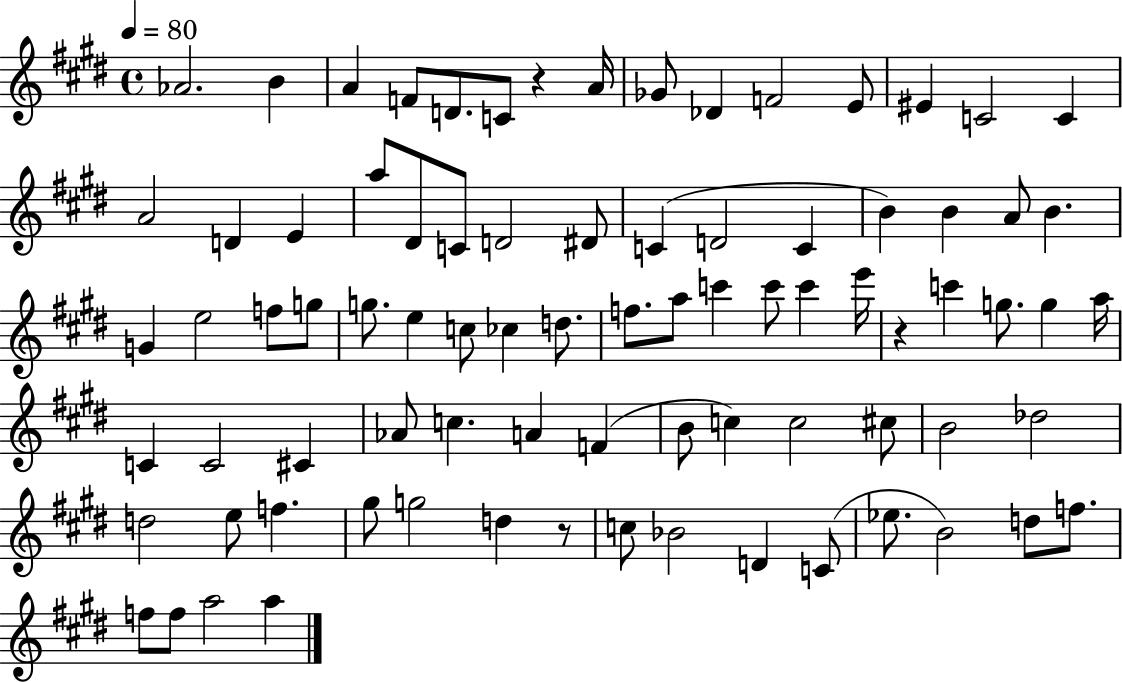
X:1
T:
M:C
L:1/8
Q:1/4=80
K:E
_A6 B2 | A2 =F =D3/2 =C z2 A/2 | _G _D2 =F4 E | ^E2 =C4 =C2 |
A4 =D2 E2 | a D =C =D4 ^D | (=C2 =D4 =C2 | B2) B2 A B3 |
=G2 e4 =f =g | =g3/2 e2 =c _c2 =d3/2 | =f3/2 a =c'2 =c' =c'2 e'/2 | z2 =c'2 =g3/2 =g2 a/2 |
=C2 =C4 ^C2 | _A =c3 =A2 (=F2 | B =c2) =c4 ^c | B4 _d4 |
=d4 e =f3 | g =g4 =d2 z | =c _B4 =D2 (=C | _e3/2 B4) =d =f3/2 |
=f =f a4 a2 |]